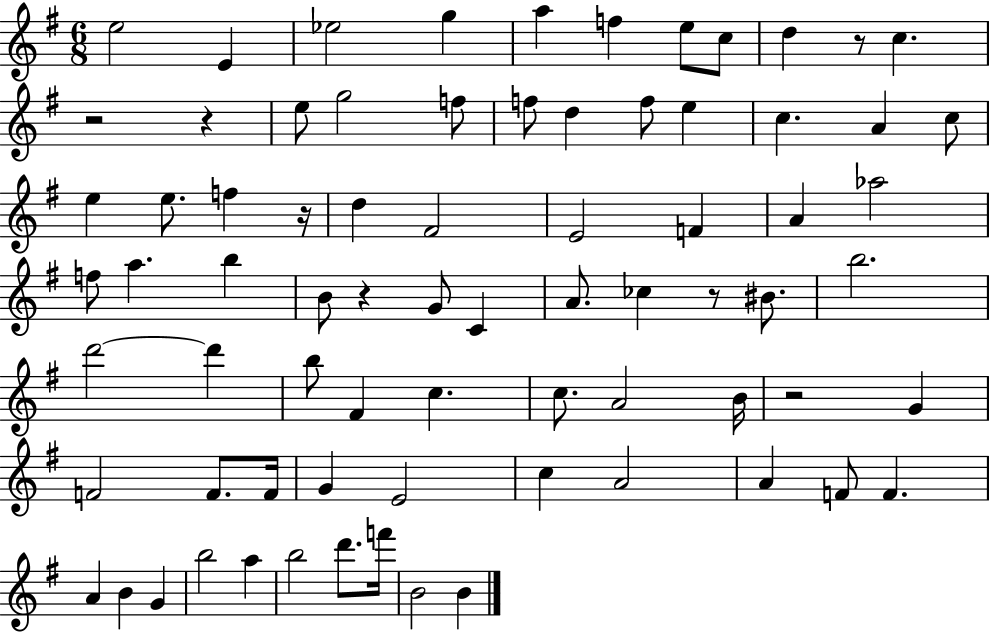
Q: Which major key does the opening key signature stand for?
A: G major